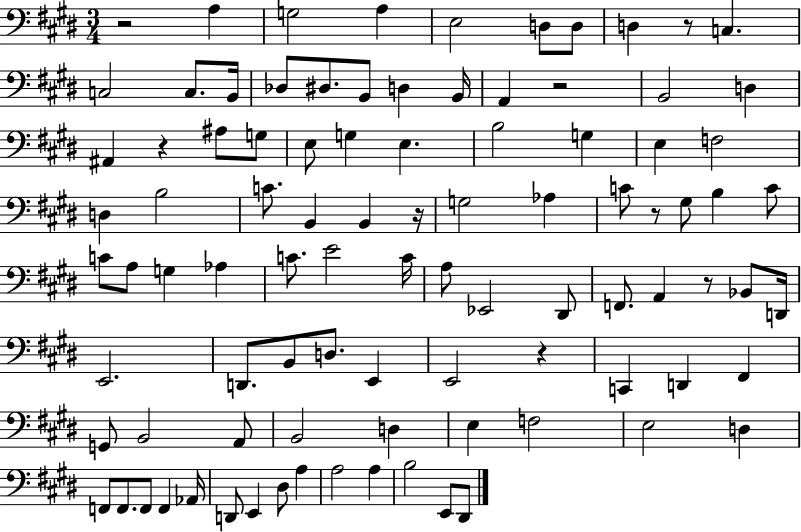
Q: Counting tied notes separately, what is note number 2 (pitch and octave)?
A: G3